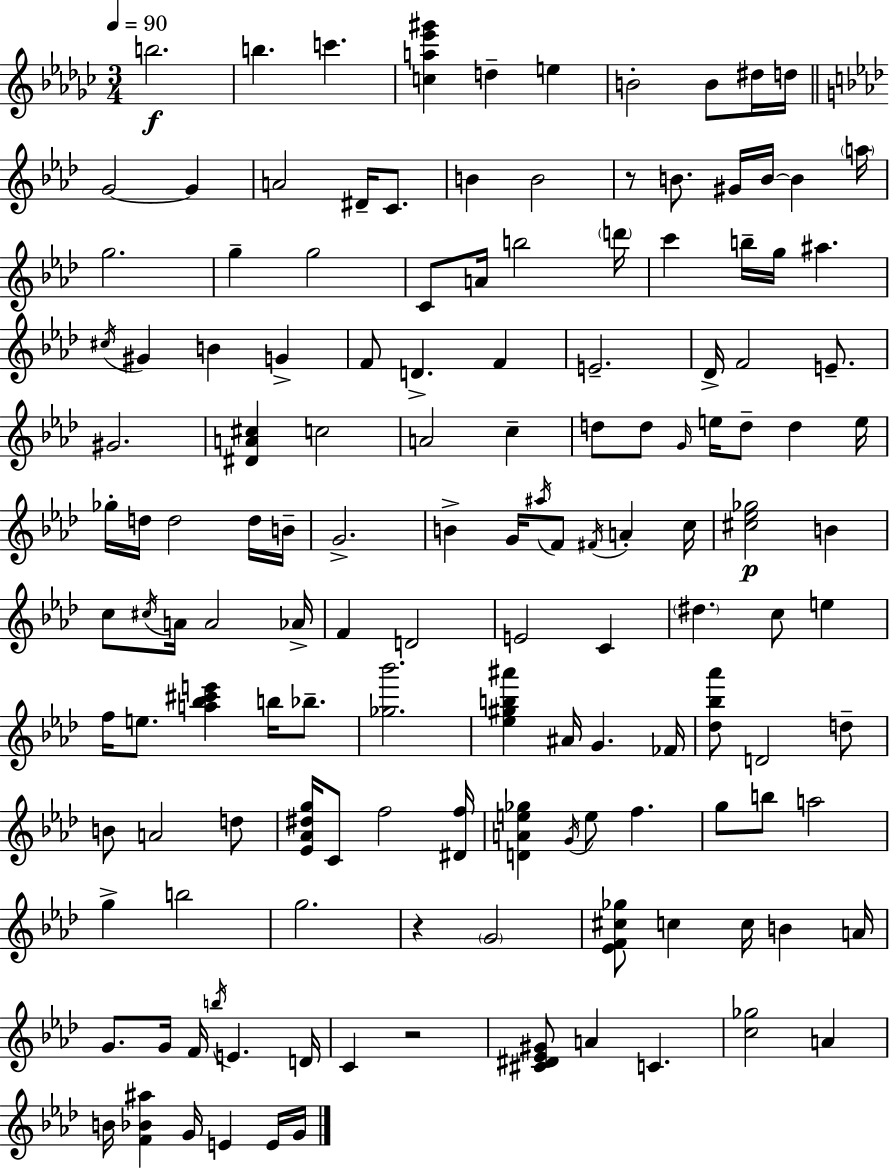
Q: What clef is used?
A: treble